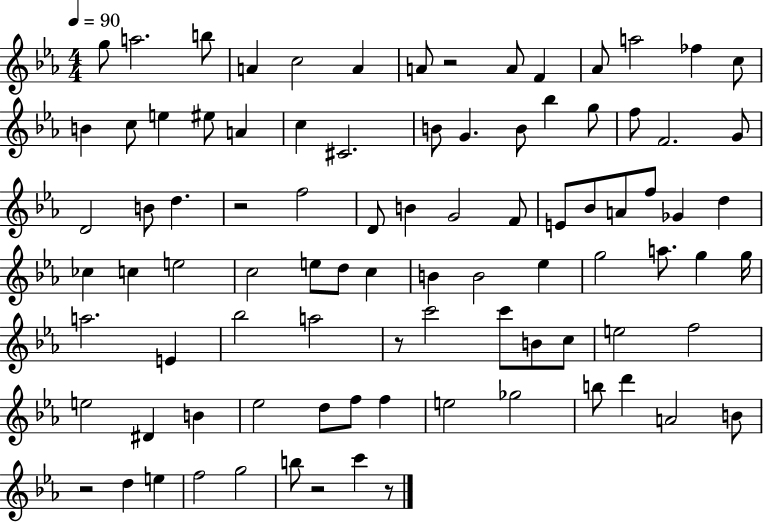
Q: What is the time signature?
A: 4/4